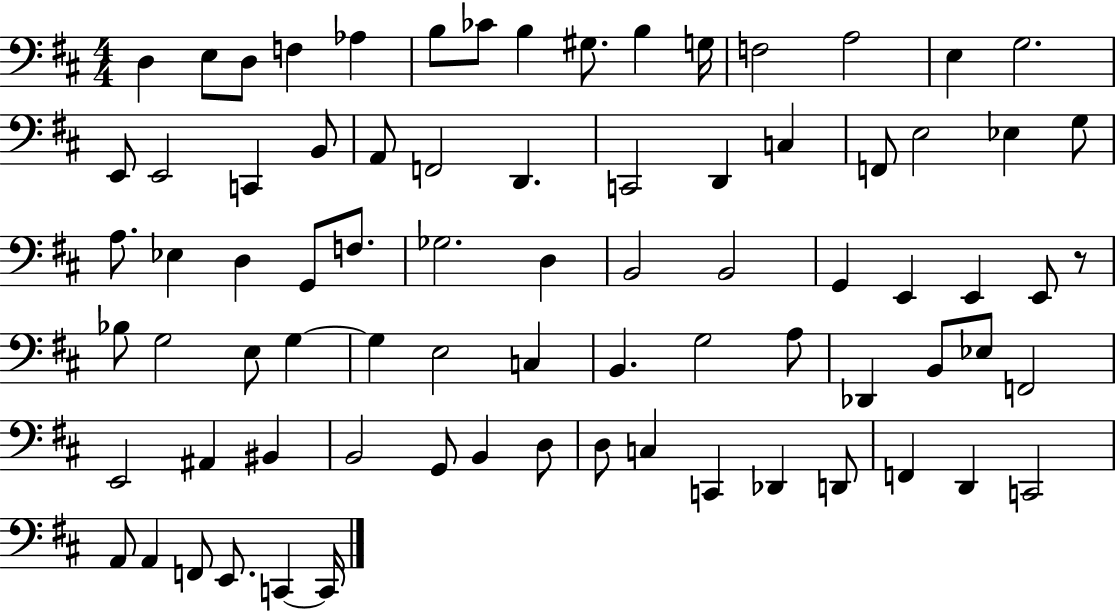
{
  \clef bass
  \numericTimeSignature
  \time 4/4
  \key d \major
  d4 e8 d8 f4 aes4 | b8 ces'8 b4 gis8. b4 g16 | f2 a2 | e4 g2. | \break e,8 e,2 c,4 b,8 | a,8 f,2 d,4. | c,2 d,4 c4 | f,8 e2 ees4 g8 | \break a8. ees4 d4 g,8 f8. | ges2. d4 | b,2 b,2 | g,4 e,4 e,4 e,8 r8 | \break bes8 g2 e8 g4~ | g4 e2 c4 | b,4. g2 a8 | des,4 b,8 ees8 f,2 | \break e,2 ais,4 bis,4 | b,2 g,8 b,4 d8 | d8 c4 c,4 des,4 d,8 | f,4 d,4 c,2 | \break a,8 a,4 f,8 e,8. c,4~ c,16 | \bar "|."
}